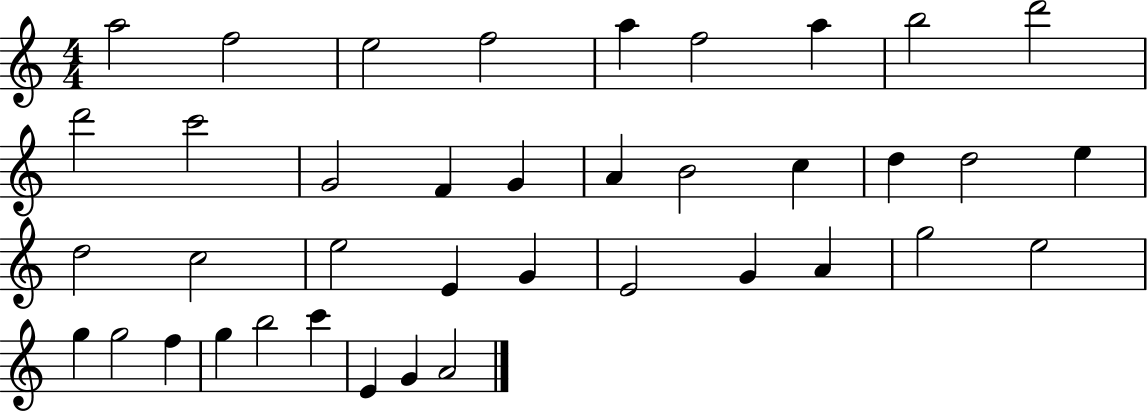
A5/h F5/h E5/h F5/h A5/q F5/h A5/q B5/h D6/h D6/h C6/h G4/h F4/q G4/q A4/q B4/h C5/q D5/q D5/h E5/q D5/h C5/h E5/h E4/q G4/q E4/h G4/q A4/q G5/h E5/h G5/q G5/h F5/q G5/q B5/h C6/q E4/q G4/q A4/h